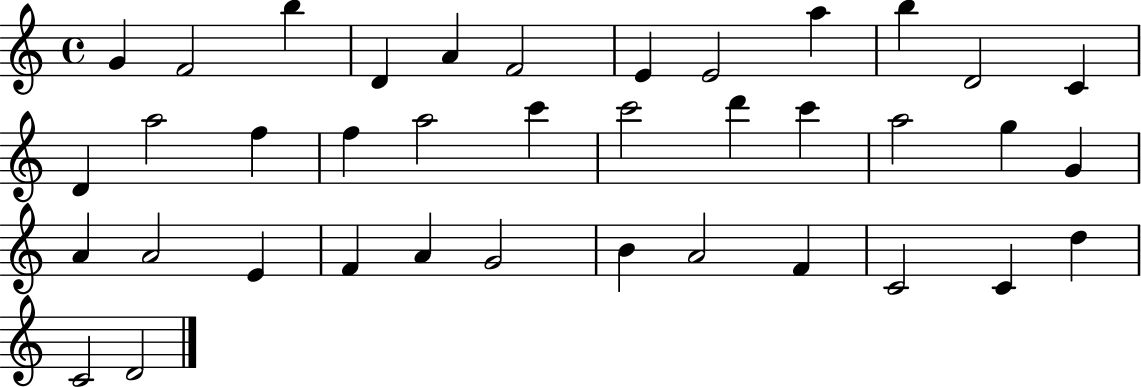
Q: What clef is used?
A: treble